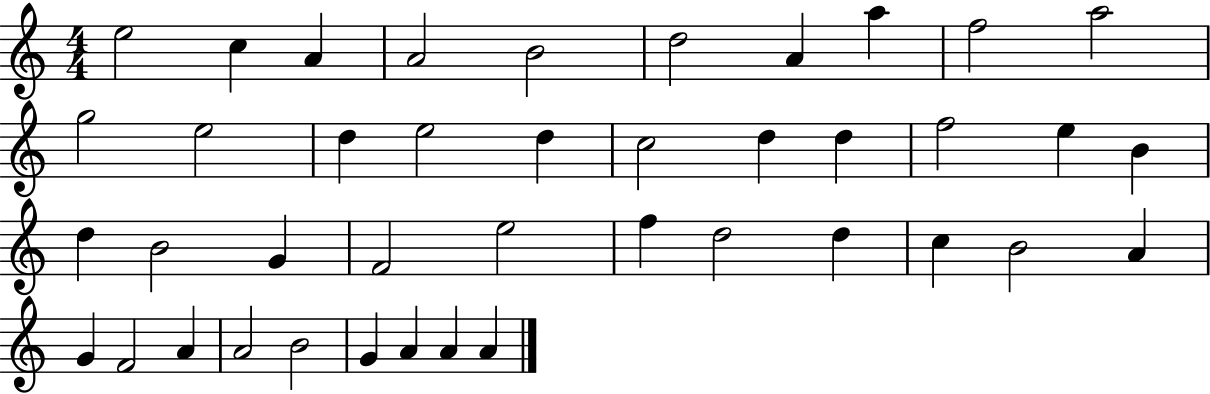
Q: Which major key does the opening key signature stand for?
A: C major